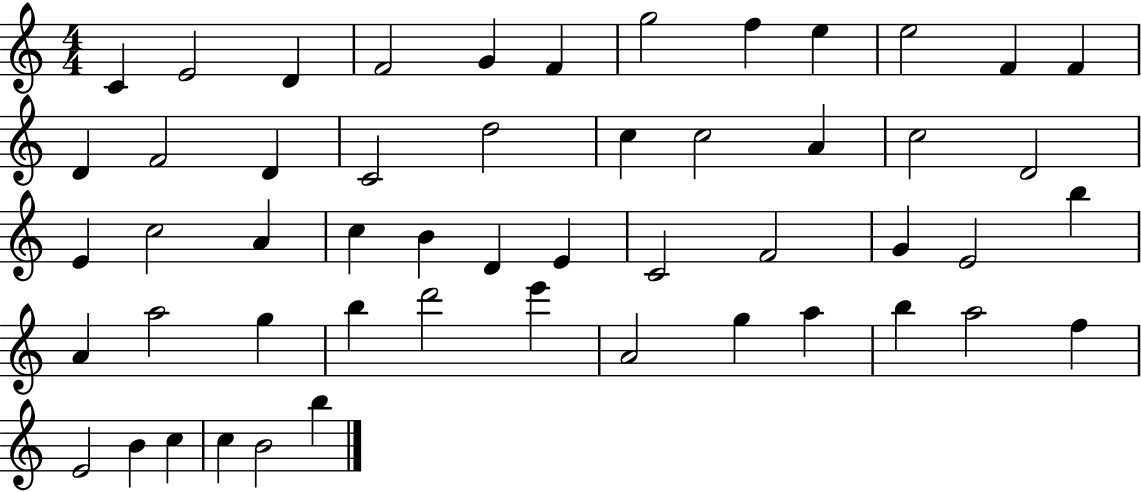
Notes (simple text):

C4/q E4/h D4/q F4/h G4/q F4/q G5/h F5/q E5/q E5/h F4/q F4/q D4/q F4/h D4/q C4/h D5/h C5/q C5/h A4/q C5/h D4/h E4/q C5/h A4/q C5/q B4/q D4/q E4/q C4/h F4/h G4/q E4/h B5/q A4/q A5/h G5/q B5/q D6/h E6/q A4/h G5/q A5/q B5/q A5/h F5/q E4/h B4/q C5/q C5/q B4/h B5/q